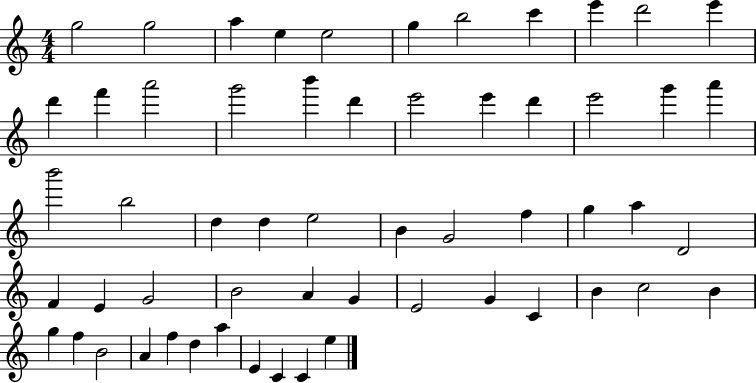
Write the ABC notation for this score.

X:1
T:
M:4/4
L:1/8
K:C
g4 g4 | a2 e2 e4 | g2 b4 c'2 | e'2 d'4 e'2 |
d'2 f'2 a'4 | g'4 b'2 d'2 | e'4 e'2 d'2 | e'4 g'2 a'2 |
b'4 b4 | d2 d2 e4 | B2 G4 f2 | g2 a2 D4 |
F2 E2 G4 | B4 A2 G2 | E4 G2 C2 | B2 c4 B2 |
g2 f2 B4 | A2 f2 d2 a2 | E2 C2 C2 e2 |]